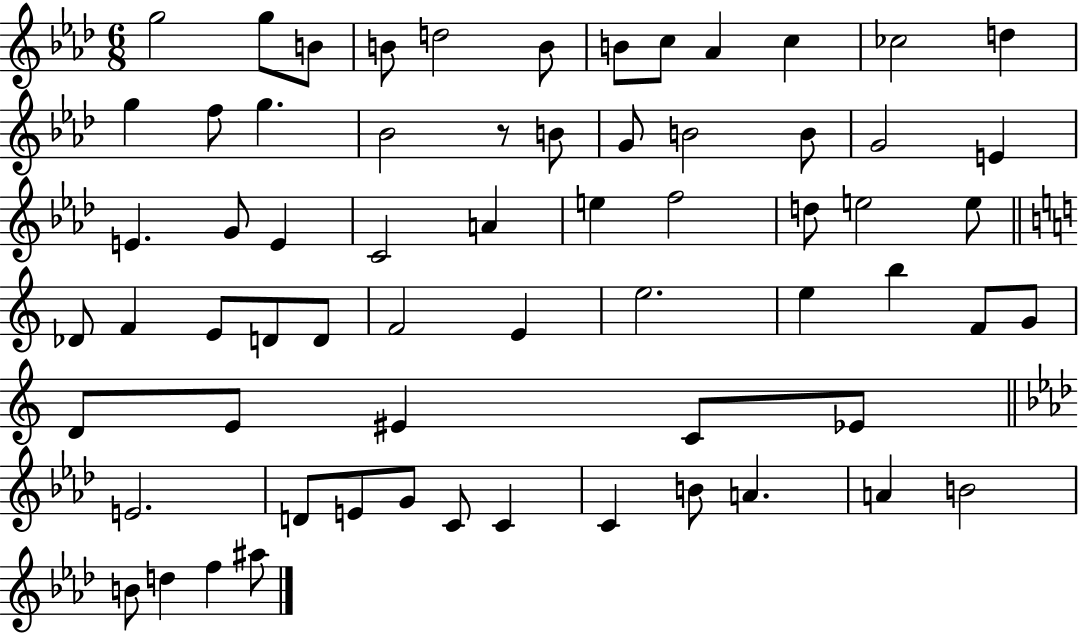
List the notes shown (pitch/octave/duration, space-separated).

G5/h G5/e B4/e B4/e D5/h B4/e B4/e C5/e Ab4/q C5/q Cb5/h D5/q G5/q F5/e G5/q. Bb4/h R/e B4/e G4/e B4/h B4/e G4/h E4/q E4/q. G4/e E4/q C4/h A4/q E5/q F5/h D5/e E5/h E5/e Db4/e F4/q E4/e D4/e D4/e F4/h E4/q E5/h. E5/q B5/q F4/e G4/e D4/e E4/e E#4/q C4/e Eb4/e E4/h. D4/e E4/e G4/e C4/e C4/q C4/q B4/e A4/q. A4/q B4/h B4/e D5/q F5/q A#5/e